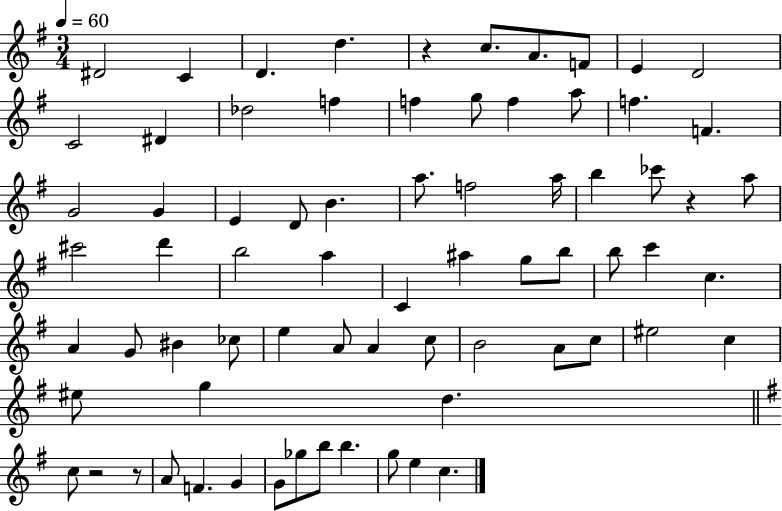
D#4/h C4/q D4/q. D5/q. R/q C5/e. A4/e. F4/e E4/q D4/h C4/h D#4/q Db5/h F5/q F5/q G5/e F5/q A5/e F5/q. F4/q. G4/h G4/q E4/q D4/e B4/q. A5/e. F5/h A5/s B5/q Cb6/e R/q A5/e C#6/h D6/q B5/h A5/q C4/q A#5/q G5/e B5/e B5/e C6/q C5/q. A4/q G4/e B#4/q Cb5/e E5/q A4/e A4/q C5/e B4/h A4/e C5/e E#5/h C5/q E#5/e G5/q D5/q. C5/e R/h R/e A4/e F4/q. G4/q G4/e Gb5/e B5/e B5/q. G5/e E5/q C5/q.